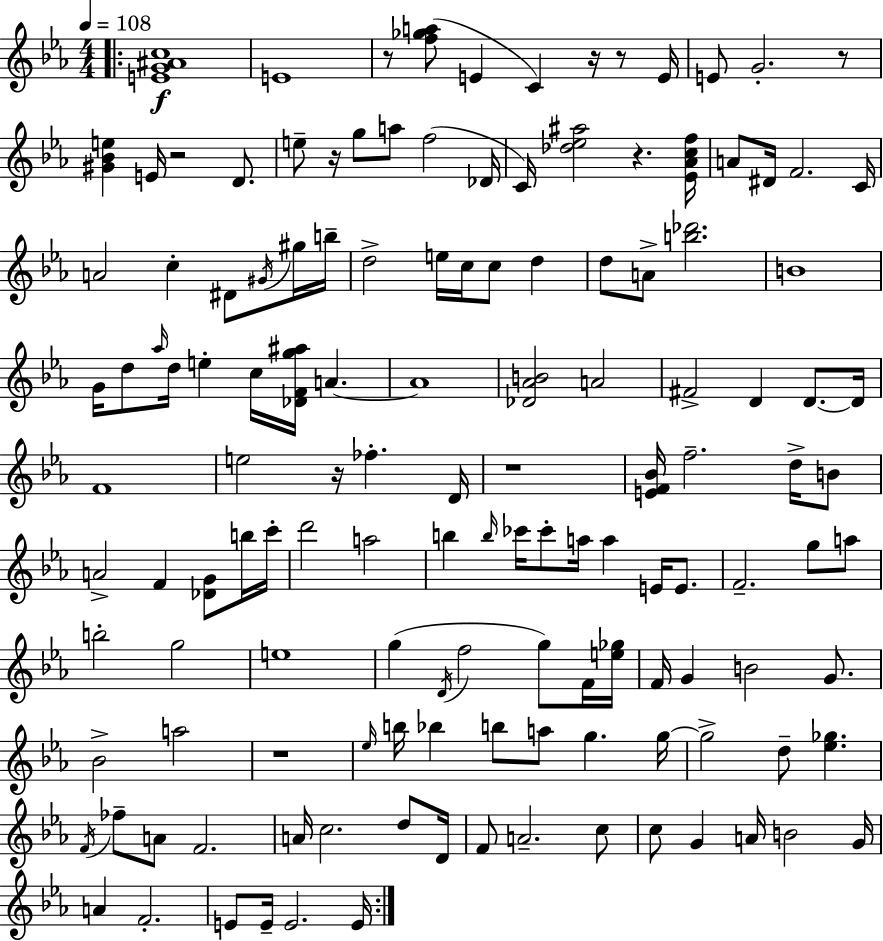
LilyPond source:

{
  \clef treble
  \numericTimeSignature
  \time 4/4
  \key ees \major
  \tempo 4 = 108
  \repeat volta 2 { \bar ".|:" <e' g' ais' c''>1\f | e'1 | r8 <f'' ges'' a''>8( e'4 c'4) r16 r8 e'16 | e'8 g'2.-. r8 | \break <gis' bes' e''>4 e'16 r2 d'8. | e''8-- r16 g''8 a''8 f''2( des'16 | c'16) <des'' ees'' ais''>2 r4. <ees' aes' c'' f''>16 | a'8 dis'16 f'2. c'16 | \break a'2 c''4-. dis'8 \acciaccatura { gis'16 } gis''16 b''16-- | d''2-> e''16 c''16 c''8 d''4 | d''8 a'8-> <b'' des'''>2. | b'1 | \break g'16 d''8 \grace { aes''16 } d''16 e''4-. c''16 <des' f' g'' ais''>16 a'4.~ | a'1 | <des' aes' b'>2 a'2 | fis'2-> d'4 d'8.~ d'16 | \break f'1 | e''2 r16 fes''4.-. d'16 | r1 | <e' f' bes'>16 f''2.-- d''16-> b'8 | \break a'2-> f'4 <des' g'>8 b''16 c'''16-. | d'''2 a''2 | b''4 \grace { b''16 } ces'''16 ces'''8-. a''16 a''4 e'16 e'8. | f'2.-- g''8 a''8 | \break b''2-. g''2 | e''1 | g''4( \acciaccatura { d'16 } f''2 g''8) f'16 <e'' ges''>16 | f'16 g'4 b'2 g'8. | \break bes'2-> a''2 | r1 | \grace { ees''16 } b''16 bes''4 b''8 a''8 g''4. g''16~ | g''2-> d''8-- <ees'' ges''>4. | \break \acciaccatura { f'16 } fes''8-- a'8 f'2. | a'16 c''2. d''8 d'16 | f'8 a'2.-- c''8 | c''8 g'4 a'16 b'2 g'16 | \break a'4 f'2.-. | e'8 e'16-- e'2. e'16 | }
}